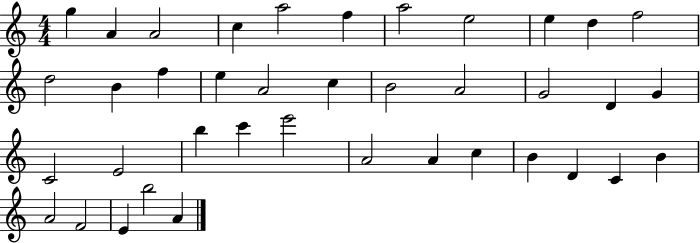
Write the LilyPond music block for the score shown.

{
  \clef treble
  \numericTimeSignature
  \time 4/4
  \key c \major
  g''4 a'4 a'2 | c''4 a''2 f''4 | a''2 e''2 | e''4 d''4 f''2 | \break d''2 b'4 f''4 | e''4 a'2 c''4 | b'2 a'2 | g'2 d'4 g'4 | \break c'2 e'2 | b''4 c'''4 e'''2 | a'2 a'4 c''4 | b'4 d'4 c'4 b'4 | \break a'2 f'2 | e'4 b''2 a'4 | \bar "|."
}